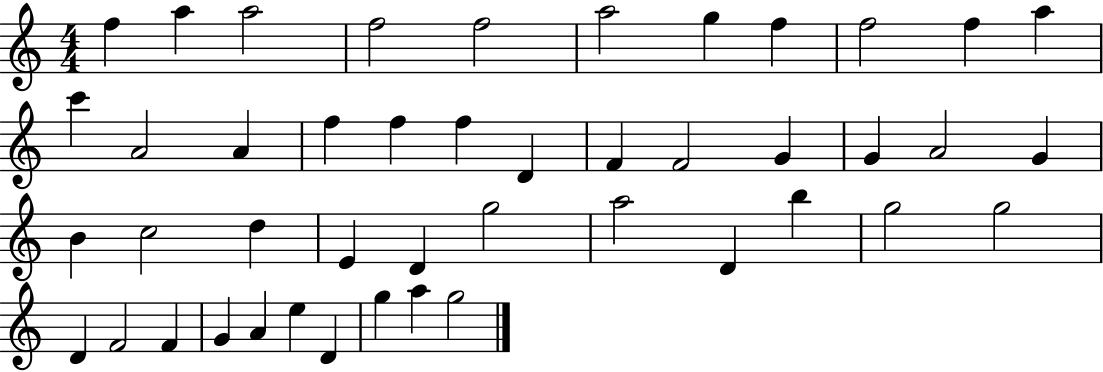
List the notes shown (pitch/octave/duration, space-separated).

F5/q A5/q A5/h F5/h F5/h A5/h G5/q F5/q F5/h F5/q A5/q C6/q A4/h A4/q F5/q F5/q F5/q D4/q F4/q F4/h G4/q G4/q A4/h G4/q B4/q C5/h D5/q E4/q D4/q G5/h A5/h D4/q B5/q G5/h G5/h D4/q F4/h F4/q G4/q A4/q E5/q D4/q G5/q A5/q G5/h